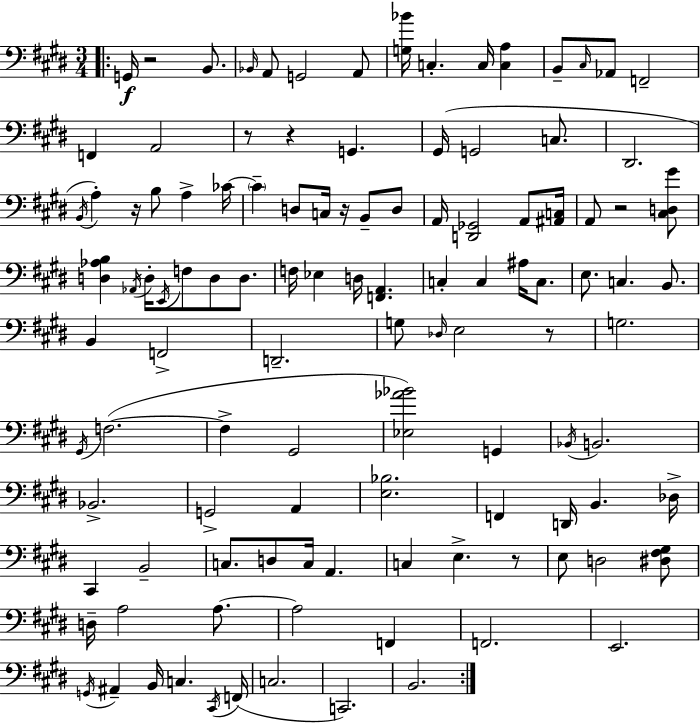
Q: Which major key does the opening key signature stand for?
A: E major